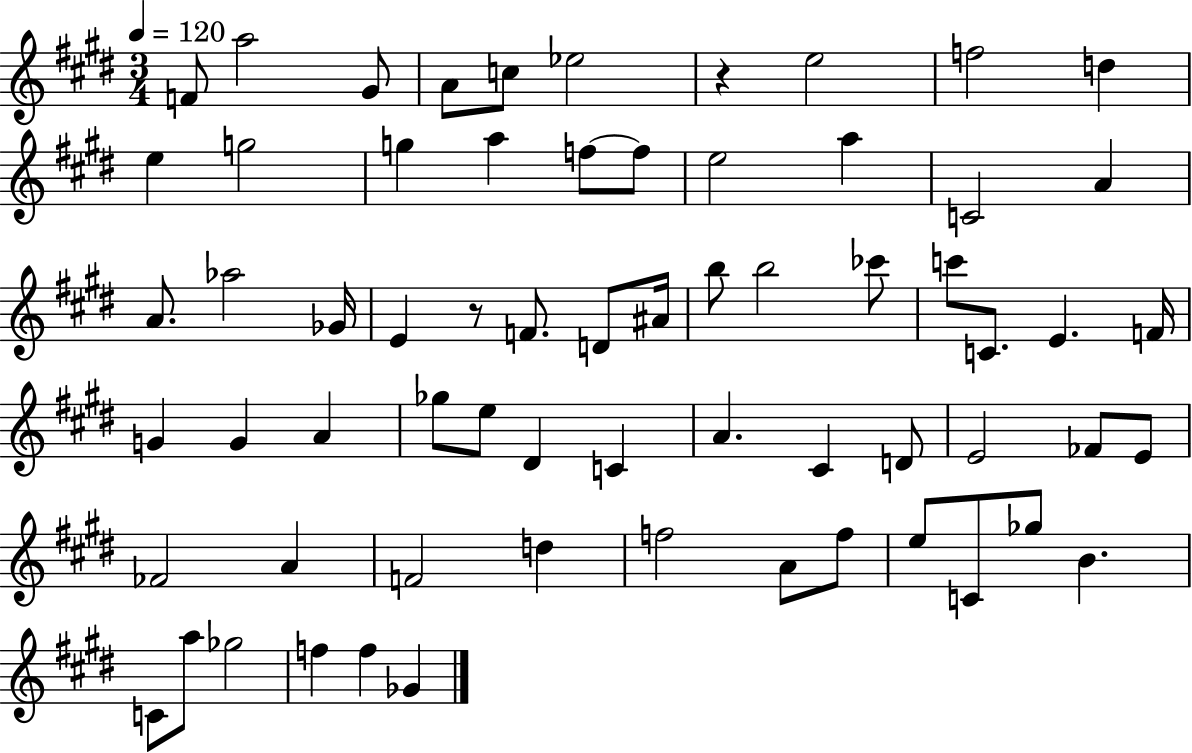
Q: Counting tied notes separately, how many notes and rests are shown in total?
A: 65